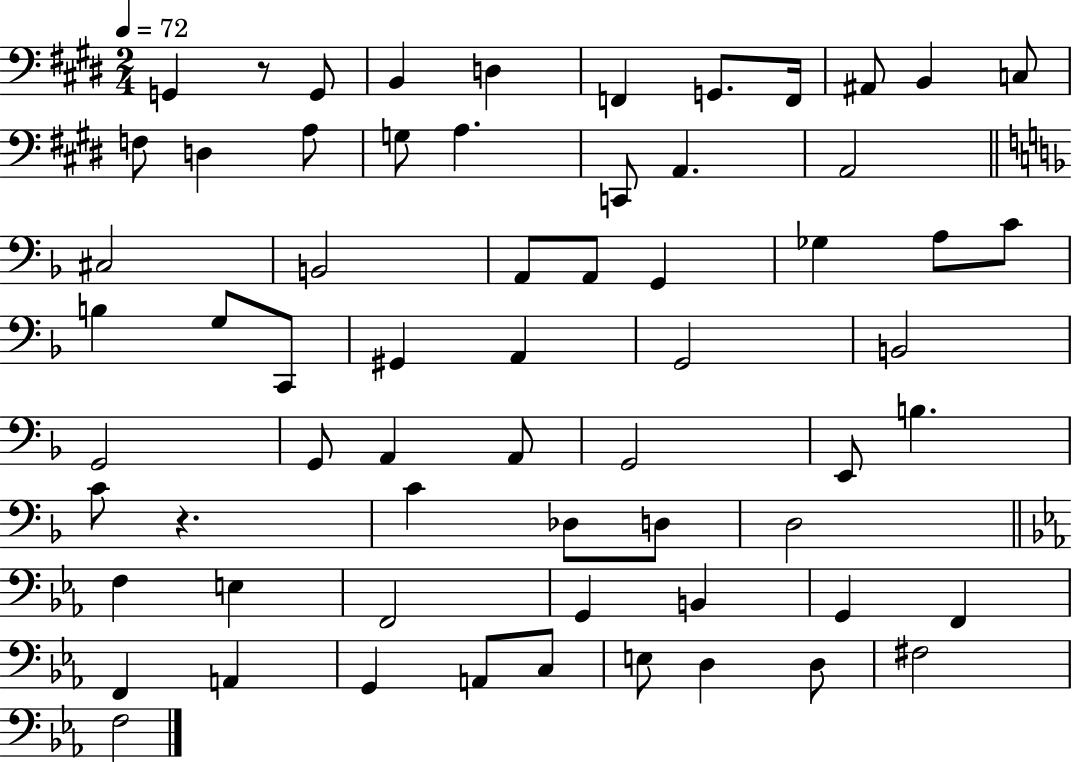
X:1
T:
M:2/4
L:1/8
Q:1/4=72
K:E clef=bass
=G,,2 z =G,, | B,,2 =D,2 | =F,,2 =G,,3/2 =F,,/2 | ^A,, B,,2 =C, |
=F, =D,2 A, | =G, A,3 | =C,, A,,3 | A,,4 ||
K:F clef=bass
^C,4 | =B,,4 | A,, A,, G,,2 | _G,2 A, C |
=B,2 G, C,, | ^G,,2 A,,2 | G,,4 | =B,,4 |
G,,4 | G,, A,,2 A,, | G,,4 | E,, =B,3 |
C z3 | C2 _D, =D, | D,4 ||
K:Eb clef=bass
F,2 =E,2 | F,,4 | G,,2 =B,,2 | G,,2 F,,2 |
F,,2 =A,,2 | G,,2 =A,, C, | =E, D,2 D, | ^F,4 |
F,4 |]